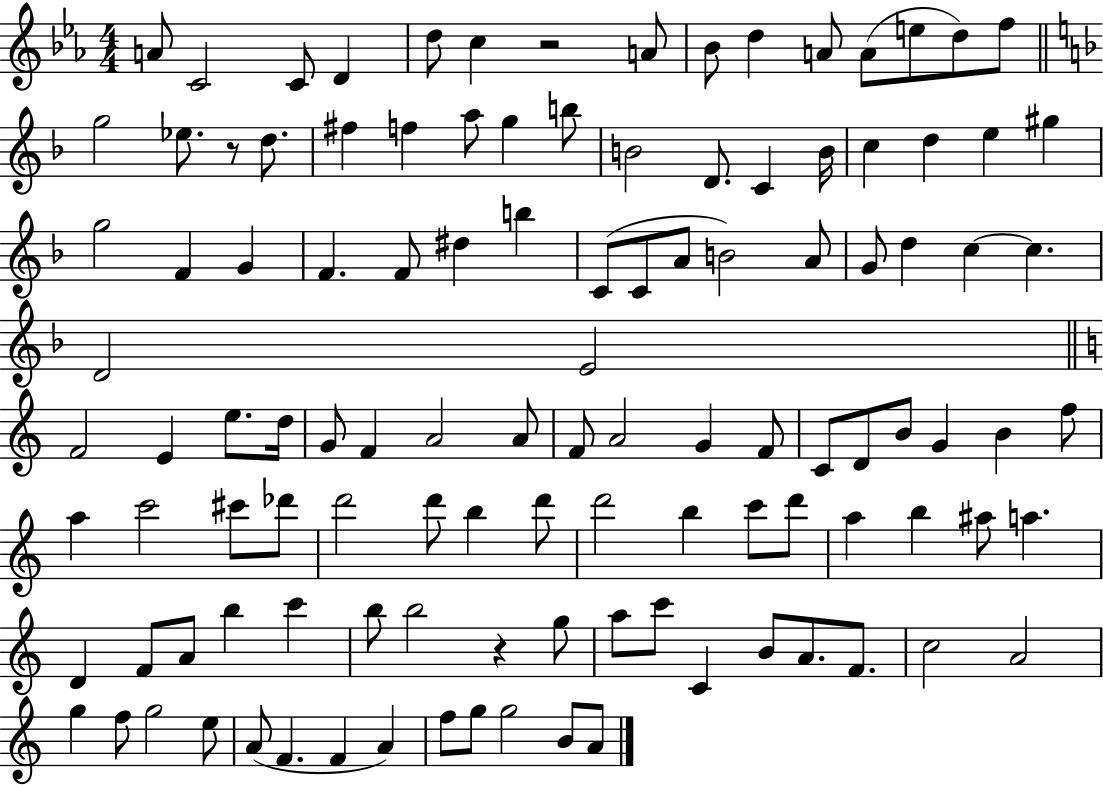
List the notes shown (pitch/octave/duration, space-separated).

A4/e C4/h C4/e D4/q D5/e C5/q R/h A4/e Bb4/e D5/q A4/e A4/e E5/e D5/e F5/e G5/h Eb5/e. R/e D5/e. F#5/q F5/q A5/e G5/q B5/e B4/h D4/e. C4/q B4/s C5/q D5/q E5/q G#5/q G5/h F4/q G4/q F4/q. F4/e D#5/q B5/q C4/e C4/e A4/e B4/h A4/e G4/e D5/q C5/q C5/q. D4/h E4/h F4/h E4/q E5/e. D5/s G4/e F4/q A4/h A4/e F4/e A4/h G4/q F4/e C4/e D4/e B4/e G4/q B4/q F5/e A5/q C6/h C#6/e Db6/e D6/h D6/e B5/q D6/e D6/h B5/q C6/e D6/e A5/q B5/q A#5/e A5/q. D4/q F4/e A4/e B5/q C6/q B5/e B5/h R/q G5/e A5/e C6/e C4/q B4/e A4/e. F4/e. C5/h A4/h G5/q F5/e G5/h E5/e A4/e F4/q. F4/q A4/q F5/e G5/e G5/h B4/e A4/e